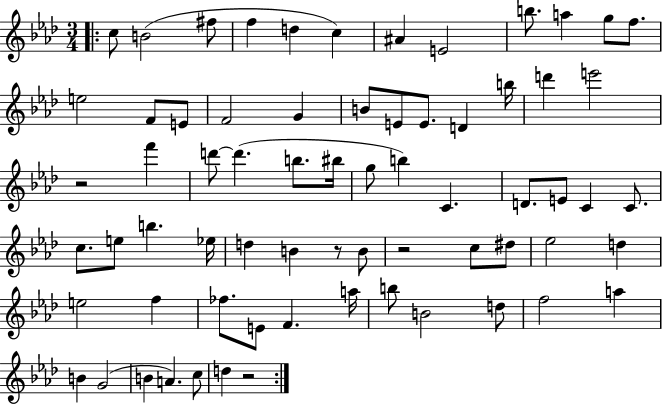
{
  \clef treble
  \numericTimeSignature
  \time 3/4
  \key aes \major
  \repeat volta 2 { \bar ".|:" c''8 b'2( fis''8 | f''4 d''4 c''4) | ais'4 e'2 | b''8. a''4 g''8 f''8. | \break e''2 f'8 e'8 | f'2 g'4 | b'8 e'8 e'8. d'4 b''16 | d'''4 e'''2 | \break r2 f'''4 | d'''8~ d'''4.( b''8. bis''16 | g''8 b''4) c'4. | d'8. e'8 c'4 c'8. | \break c''8. e''8 b''4. ees''16 | d''4 b'4 r8 b'8 | r2 c''8 dis''8 | ees''2 d''4 | \break e''2 f''4 | fes''8. e'8 f'4. a''16 | b''8 b'2 d''8 | f''2 a''4 | \break b'4 g'2( | b'4 a'4.) c''8 | d''4 r2 | }
}